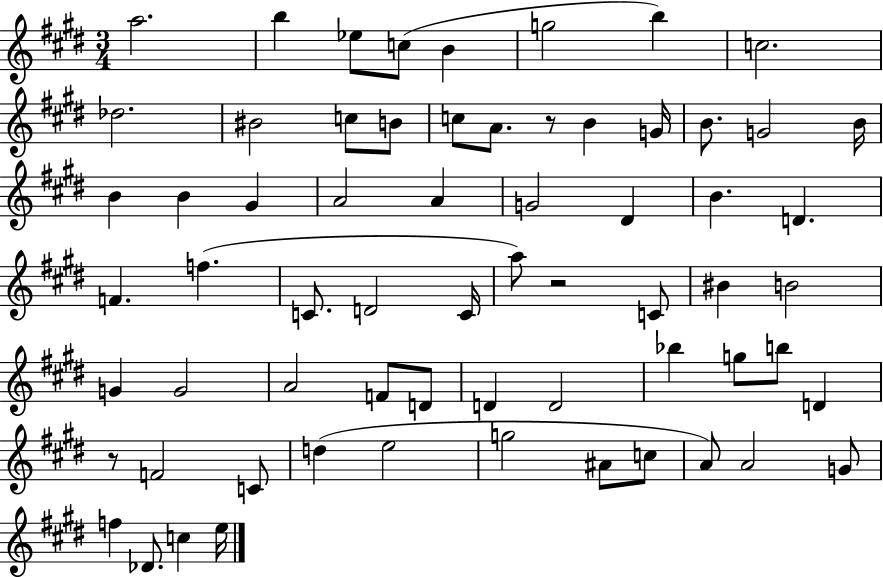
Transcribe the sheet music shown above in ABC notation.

X:1
T:
M:3/4
L:1/8
K:E
a6 | b2 _e (=c B2 | =g4 b2) | =c6 |
_d6 | ^B4 =c =B | =c A3/2 z B2 =G/2 | B3/2 =G4 B/2 |
B2 B2 G2 | A4 A2 | =G4 D2 | B3 =D3 |
=F3 (=f3 | =C3/2 =D4 =C/2 | a) z4 =C | ^B2 =B4 |
=G2 =G4 | A4 =F =D | =D2 =D4 | _b2 =g =b =D2 |
z =F4 =C | (=d2 e4 | =g4 ^A =c | A) A4 =G |
=f2 _D3/2 =c2 e/2 |]